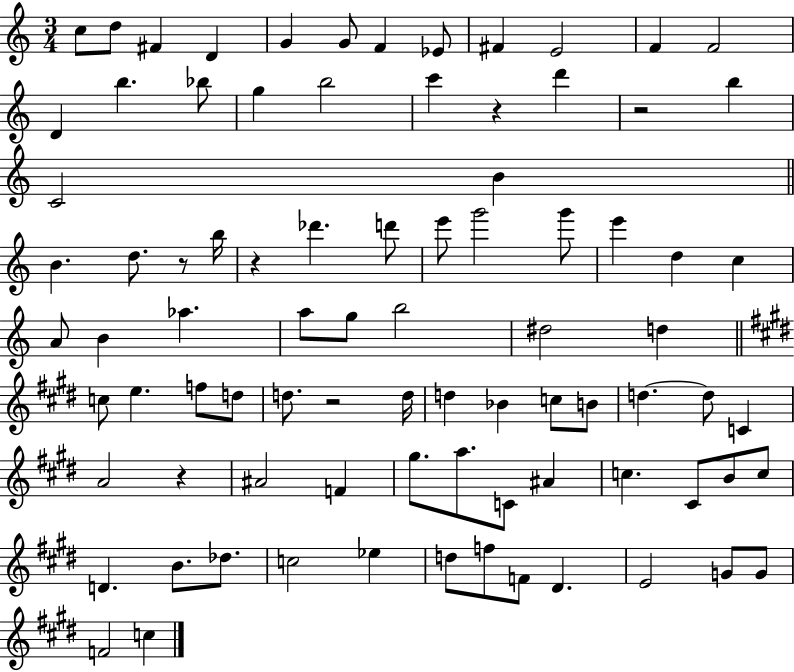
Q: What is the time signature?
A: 3/4